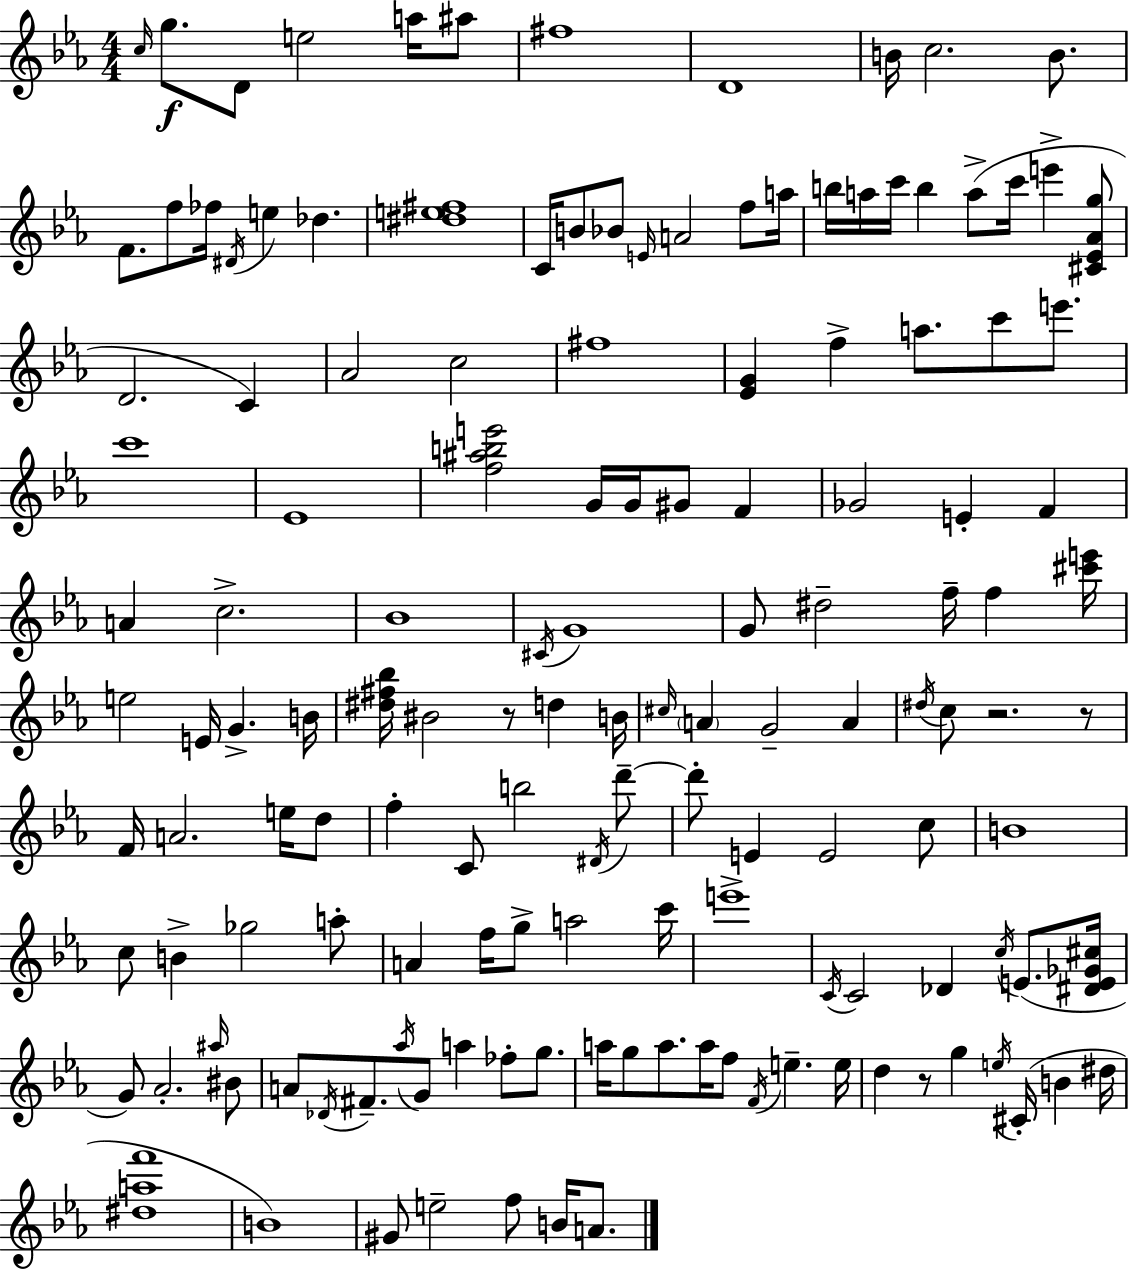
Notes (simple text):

{C5/s} G5/e. D4/e E5/h A5/s A#5/e F#5/w D4/w B4/s C5/h. B4/e. F4/e. F5/e Fb5/s {D#4/s} E5/q Db5/q. [D#5,E5,F#5]/w C4/s B4/e Bb4/e {E4/s} A4/h F5/e A5/s B5/s A5/s C6/s B5/q A5/e C6/s E6/q [C#4,Eb4,Ab4,G5]/e D4/h. C4/q Ab4/h C5/h F#5/w [Eb4,G4]/q F5/q A5/e. C6/e E6/e. C6/w Eb4/w [F5,A#5,B5,E6]/h G4/s G4/s G#4/e F4/q Gb4/h E4/q F4/q A4/q C5/h. Bb4/w {C#4/s} G4/w G4/e D#5/h F5/s F5/q [C#6,E6]/s E5/h E4/s G4/q. B4/s [D#5,F#5,Bb5]/s B#4/h R/e D5/q B4/s {C#5/s} A4/q G4/h A4/q {D#5/s} C5/e R/h. R/e F4/s A4/h. E5/s D5/e F5/q C4/e B5/h {D#4/s} D6/e D6/e E4/q E4/h C5/e B4/w C5/e B4/q Gb5/h A5/e A4/q F5/s G5/e A5/h C6/s E6/w {C4/s} C4/h Db4/q {C5/s} E4/e. [D#4,E4,Gb4,C#5]/s G4/e Ab4/h. {A#5/s} B#4/e A4/e {Db4/s} F#4/e. {Ab5/s} G4/e A5/q Fb5/e G5/e. A5/s G5/e A5/e. A5/s F5/e {F4/s} E5/q. E5/s D5/q R/e G5/q {E5/s} C#4/s B4/q D#5/s [D#5,A5,F6]/w B4/w G#4/e E5/h F5/e B4/s A4/e.